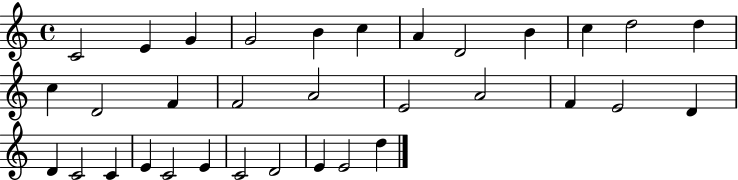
{
  \clef treble
  \time 4/4
  \defaultTimeSignature
  \key c \major
  c'2 e'4 g'4 | g'2 b'4 c''4 | a'4 d'2 b'4 | c''4 d''2 d''4 | \break c''4 d'2 f'4 | f'2 a'2 | e'2 a'2 | f'4 e'2 d'4 | \break d'4 c'2 c'4 | e'4 c'2 e'4 | c'2 d'2 | e'4 e'2 d''4 | \break \bar "|."
}